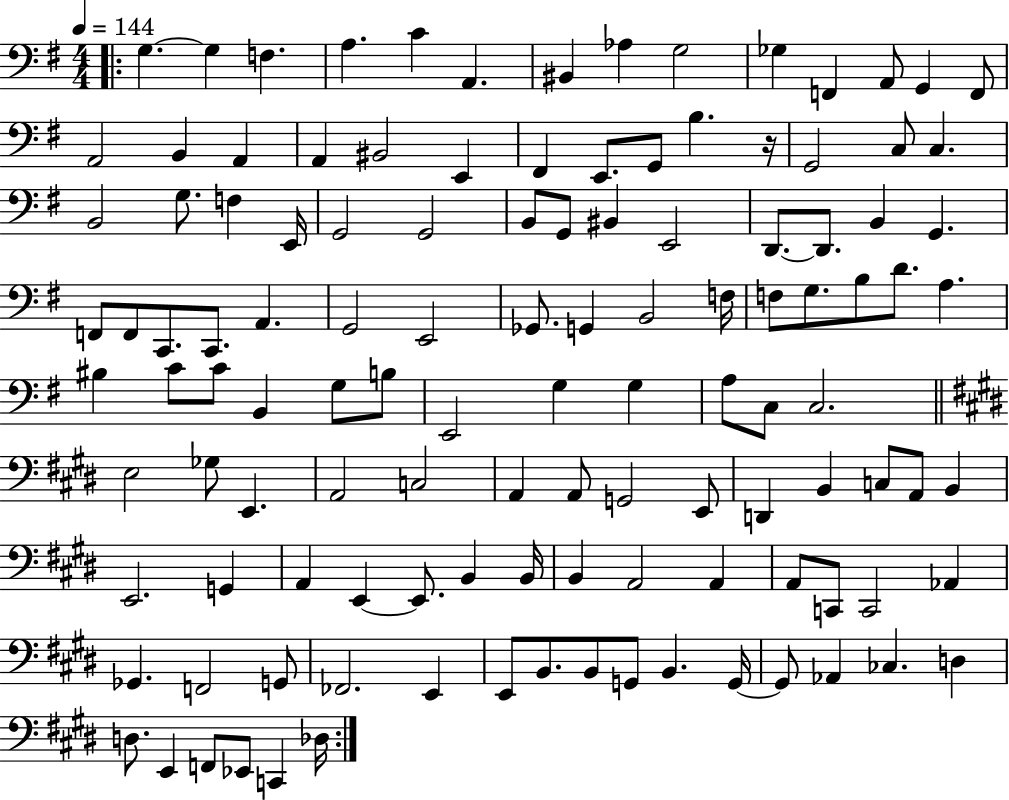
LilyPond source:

{
  \clef bass
  \numericTimeSignature
  \time 4/4
  \key g \major
  \tempo 4 = 144
  \repeat volta 2 { \bar ".|:" g4.~ g4 f4. | a4. c'4 a,4. | bis,4 aes4 g2 | ges4 f,4 a,8 g,4 f,8 | \break a,2 b,4 a,4 | a,4 bis,2 e,4 | fis,4 e,8. g,8 b4. r16 | g,2 c8 c4. | \break b,2 g8. f4 e,16 | g,2 g,2 | b,8 g,8 bis,4 e,2 | d,8.~ d,8. b,4 g,4. | \break f,8 f,8 c,8. c,8. a,4. | g,2 e,2 | ges,8. g,4 b,2 f16 | f8 g8. b8 d'8. a4. | \break bis4 c'8 c'8 b,4 g8 b8 | e,2 g4 g4 | a8 c8 c2. | \bar "||" \break \key e \major e2 ges8 e,4. | a,2 c2 | a,4 a,8 g,2 e,8 | d,4 b,4 c8 a,8 b,4 | \break e,2. g,4 | a,4 e,4~ e,8. b,4 b,16 | b,4 a,2 a,4 | a,8 c,8 c,2 aes,4 | \break ges,4. f,2 g,8 | fes,2. e,4 | e,8 b,8. b,8 g,8 b,4. g,16~ | g,8 aes,4 ces4. d4 | \break d8. e,4 f,8 ees,8 c,4 des16 | }
}